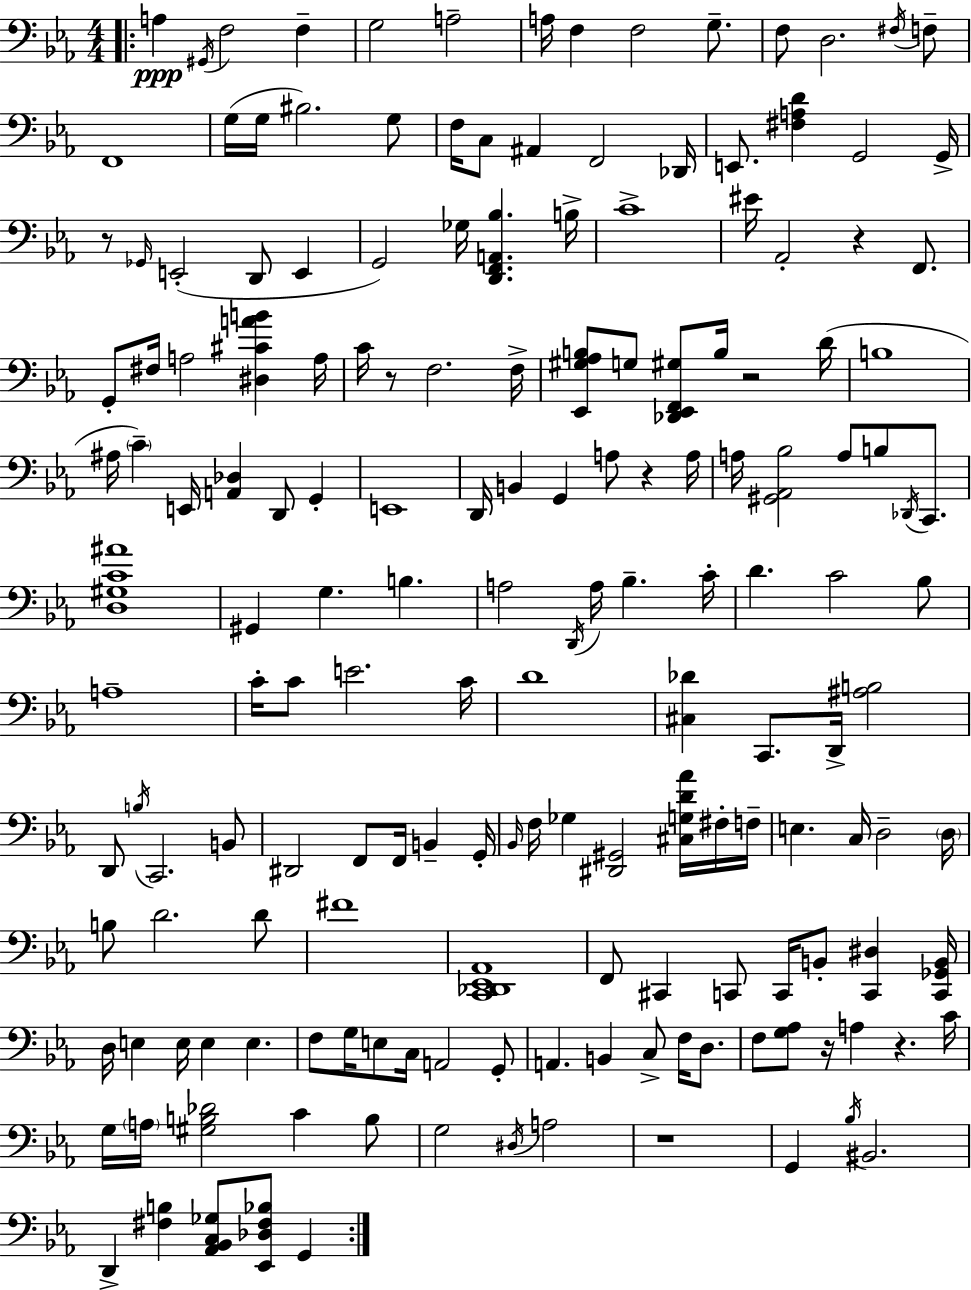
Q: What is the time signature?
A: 4/4